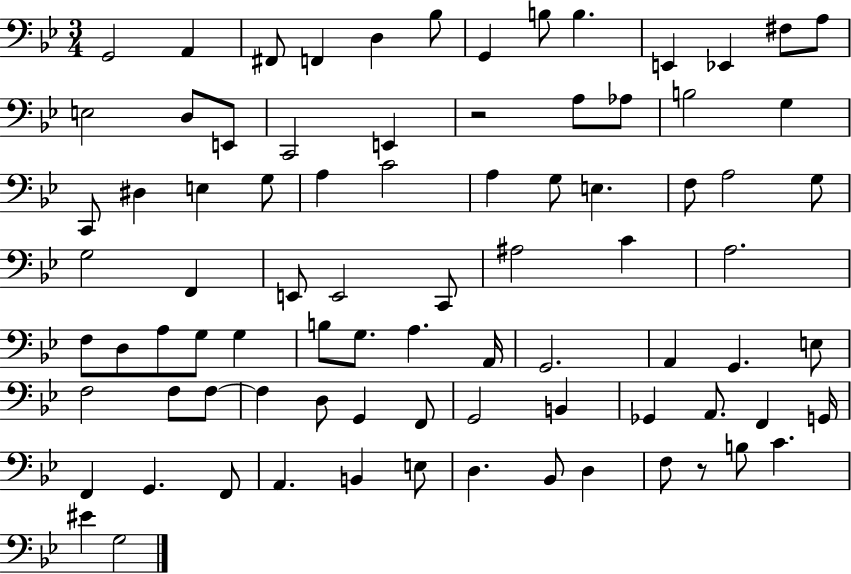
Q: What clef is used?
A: bass